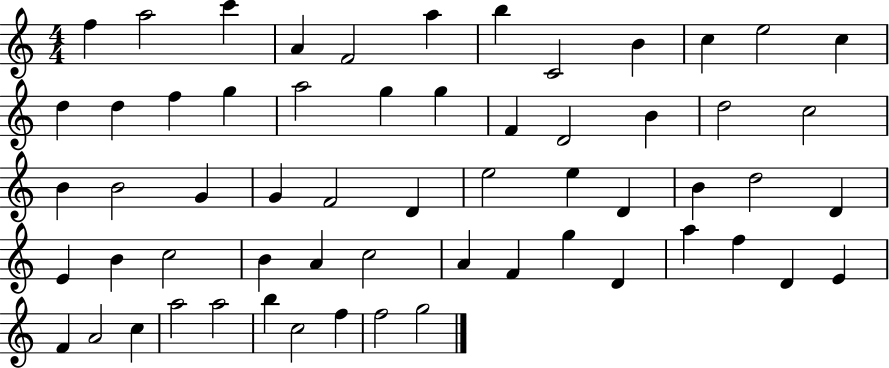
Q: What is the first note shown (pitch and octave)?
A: F5